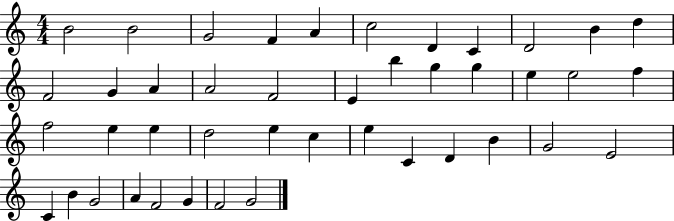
{
  \clef treble
  \numericTimeSignature
  \time 4/4
  \key c \major
  b'2 b'2 | g'2 f'4 a'4 | c''2 d'4 c'4 | d'2 b'4 d''4 | \break f'2 g'4 a'4 | a'2 f'2 | e'4 b''4 g''4 g''4 | e''4 e''2 f''4 | \break f''2 e''4 e''4 | d''2 e''4 c''4 | e''4 c'4 d'4 b'4 | g'2 e'2 | \break c'4 b'4 g'2 | a'4 f'2 g'4 | f'2 g'2 | \bar "|."
}